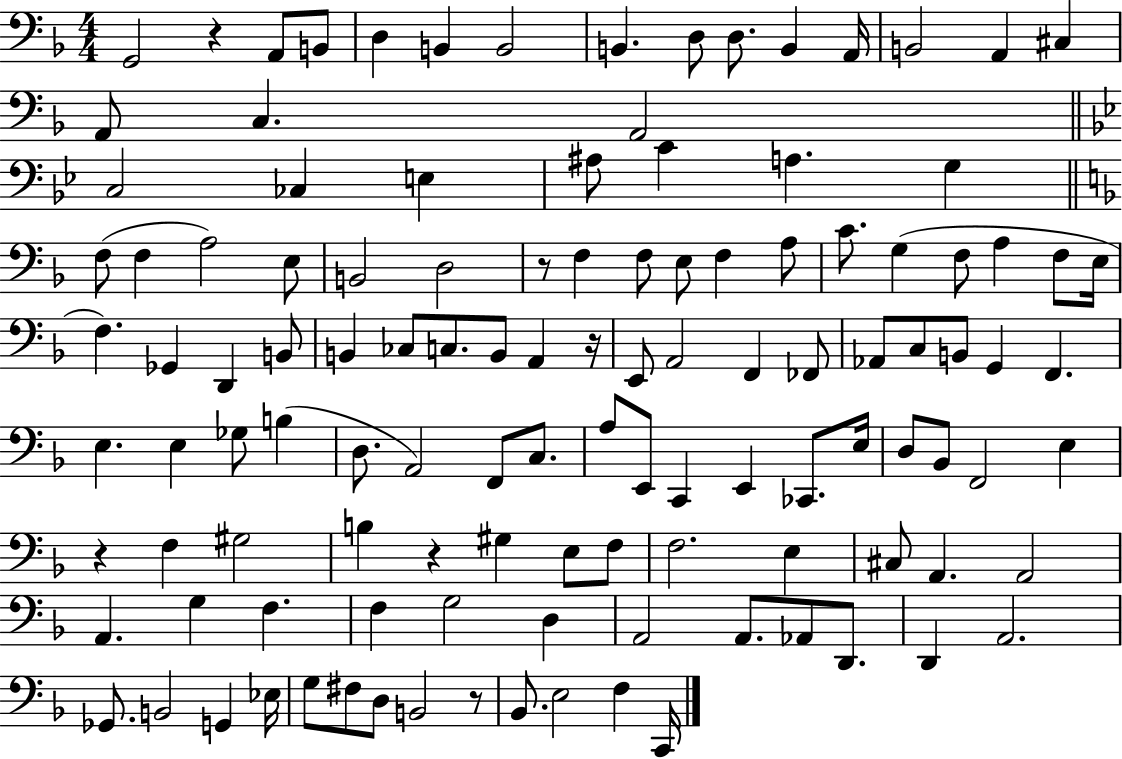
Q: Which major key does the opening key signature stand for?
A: F major